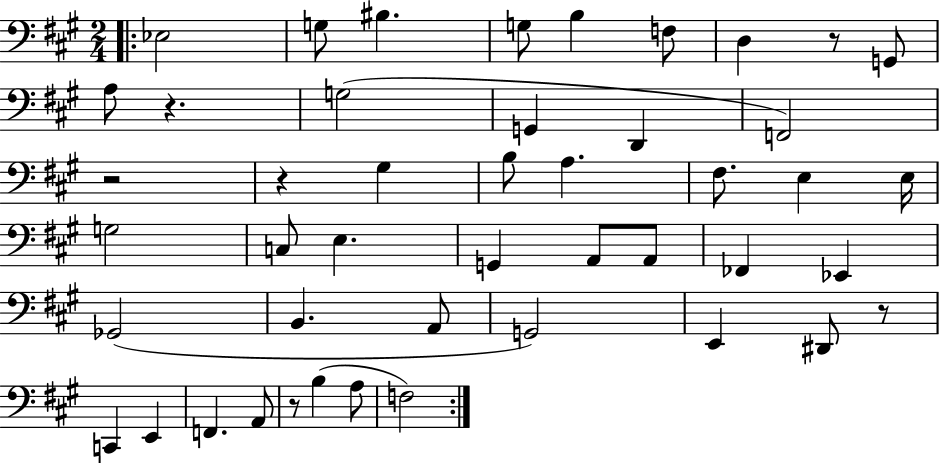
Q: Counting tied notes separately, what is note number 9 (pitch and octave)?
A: A3